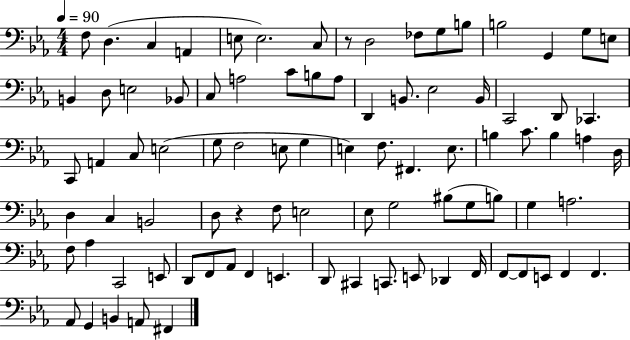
X:1
T:
M:4/4
L:1/8
Q:1/4=90
K:Eb clef=bass
F, (D,3 C,2 =A,,2 | =E, =E,6) C, | z D,4 _F, G, =B, | =B,4 G,,2 G, =E, |
=B,,2 D, =E,4 _B,, | C, =A,4 C =B, =A, | D,,2 =B,,3/2 E,4 =B,,/2 | C,,4 D,, _C,,3 |
C,, =A,,2 C, (=E,4 | G, F,4 =E, G,2 | =E,2) F,3/2 ^F,,3 =E,3/2 | =B,2 C3/2 =B,2 =A,2 D,/2 |
D,2 C,2 =B,,4 | D, z2 F, =E,4 | E, G,4 (^B, G, =B,) | G,2 =A,6 |
F, A,2 C,,4 =E,, | D,, F,, A,, F,,2 =E,,3 | D,, ^C,,2 =C,,3/2 =E,, _D,,2 F,,/2 | F,,- F,, =E,, F,,2 F,,3 |
A,, G,,2 =B,,2 =A,, ^F,,2 |]